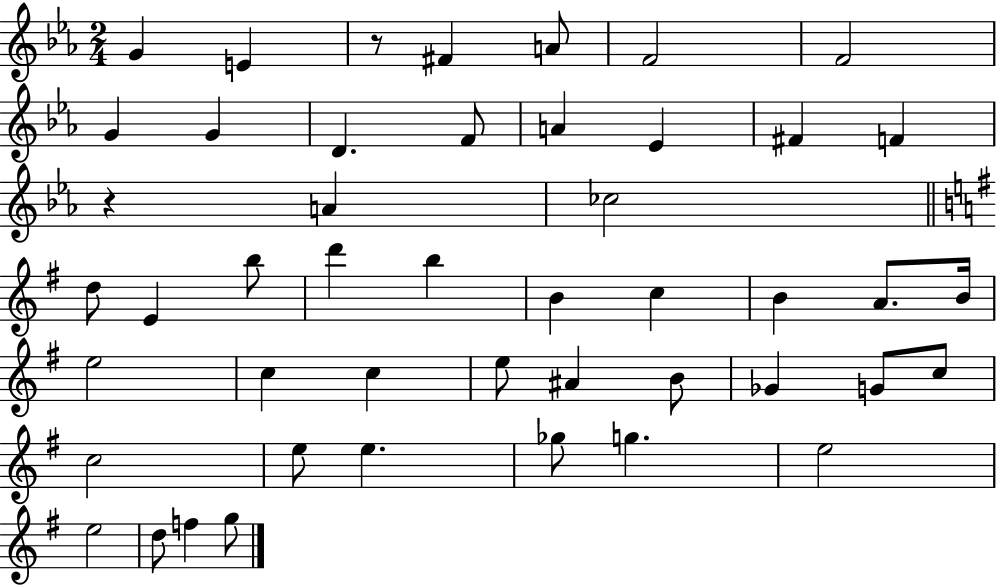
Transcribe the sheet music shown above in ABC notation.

X:1
T:
M:2/4
L:1/8
K:Eb
G2 =E2 | z ^F2 =A | F4 | F4 |
G2 G2 | D3 F | =A2 E2 | ^F2 =F2 |
z2 =A2 | _c4 ||
K:G
d E2 b | d'2 b2 | B2 c2 | B2 A3/2 B/2 |
e4 | c2 c2 | e ^A2 B | _G2 =G c |
c4 | e e3 | _g =g3 | e4 |
e4 | d =f2 g |]